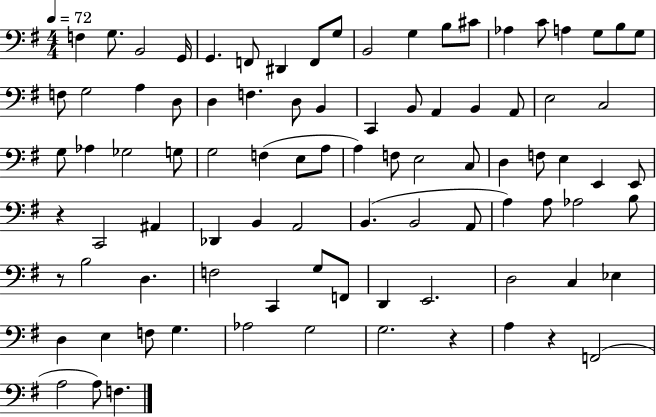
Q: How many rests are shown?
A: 4